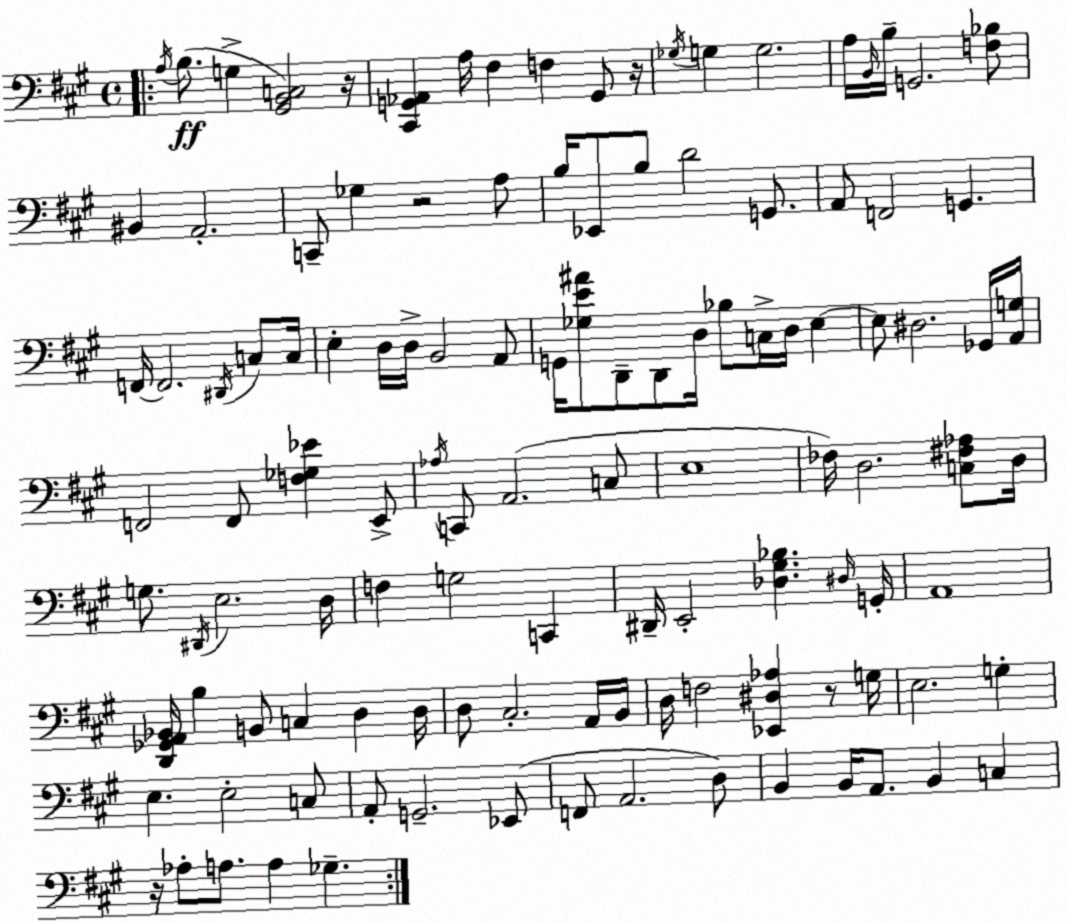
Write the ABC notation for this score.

X:1
T:
M:C
L:1/8
K:A clef=bass
|: {/A,/2} (!ff!B,3/2 !accent!=G,2 [^G,,B,,=C,]4) z/2 | [C,,=G,,_A,,]2 =A,/2 F,2 =F,2 =G,, z/2 | {/_G,/2} =G,2 =G,6 | A,/2 {B,,/2} !tenuto!B,/2 =G,,6 [=F,_B,] |
^B,,2 .A,,6 | !tenuto!=C,, _G,2 z4 A, | B,/2 _E,, B, D4 =G,,3/2 | A,, =F,,4 =G,,3 |
=F,,/2- =F,,6 {/^D,,/2} =C, =C,/2 | .E,2 D,/2 !accent!D,/2 B,,4 A,, | =G,,/2 [_G,E^A] !tenuto!D,, D,, D,/2 _B, !accent!=C,/2 D,/2 E,2- | E, ^D,6 _G,,/2 [A,,=G,]/2 |
=F,,4 =F,, [=F,_G,_E]2 !accent!=E,, | {/_A,/2} =C,, (=A,,6 =C, | E,8 | _F,/2) D,6 [=C,^F,_A,] D,/2 |
=G,3/2 {/^D,,/2} E,6 =D,/2 | =F,2 =G,4 =C,,2 | !tenuto!^D,,/2 .E,,4 [_D,G,_B,]3 {^D,/2} .=G,,/2 | A,,8 |
[D,,_G,,A,,_B,,]/2 =B,2 =B,, =C,2 D,2 D,/2 | D, .C,6 A,,/2 B,,/2 | D,/2 =F,4 [_E,,^D,_A,]2 z =G,/2 | E,6 .=G,2 |
E,3 .E,4 =C, | .A,, !tenuto!=G,,6 (_E,, | =F,, A,,6 D,) | B,,2 B,,/2 A,,3/2 B,,2 =C,2 |
z/2 ._A, =A,3/2 =A,2 !tenuto!_G,3 :|